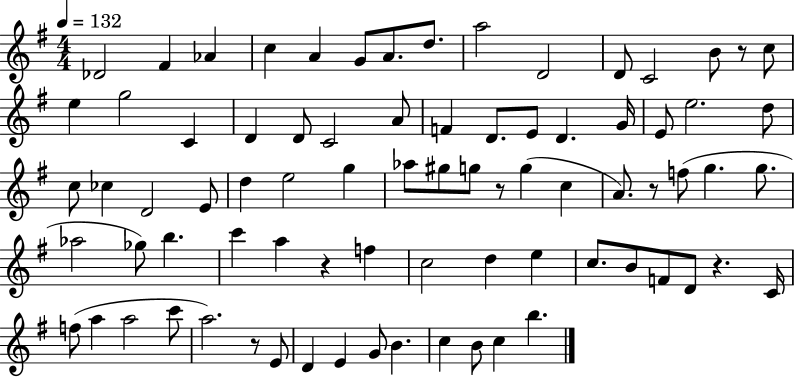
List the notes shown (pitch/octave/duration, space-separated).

Db4/h F#4/q Ab4/q C5/q A4/q G4/e A4/e. D5/e. A5/h D4/h D4/e C4/h B4/e R/e C5/e E5/q G5/h C4/q D4/q D4/e C4/h A4/e F4/q D4/e. E4/e D4/q. G4/s E4/e E5/h. D5/e C5/e Cb5/q D4/h E4/e D5/q E5/h G5/q Ab5/e G#5/e G5/e R/e G5/q C5/q A4/e. R/e F5/e G5/q. G5/e. Ab5/h Gb5/e B5/q. C6/q A5/q R/q F5/q C5/h D5/q E5/q C5/e. B4/e F4/e D4/e R/q. C4/s F5/e A5/q A5/h C6/e A5/h. R/e E4/e D4/q E4/q G4/e B4/q. C5/q B4/e C5/q B5/q.